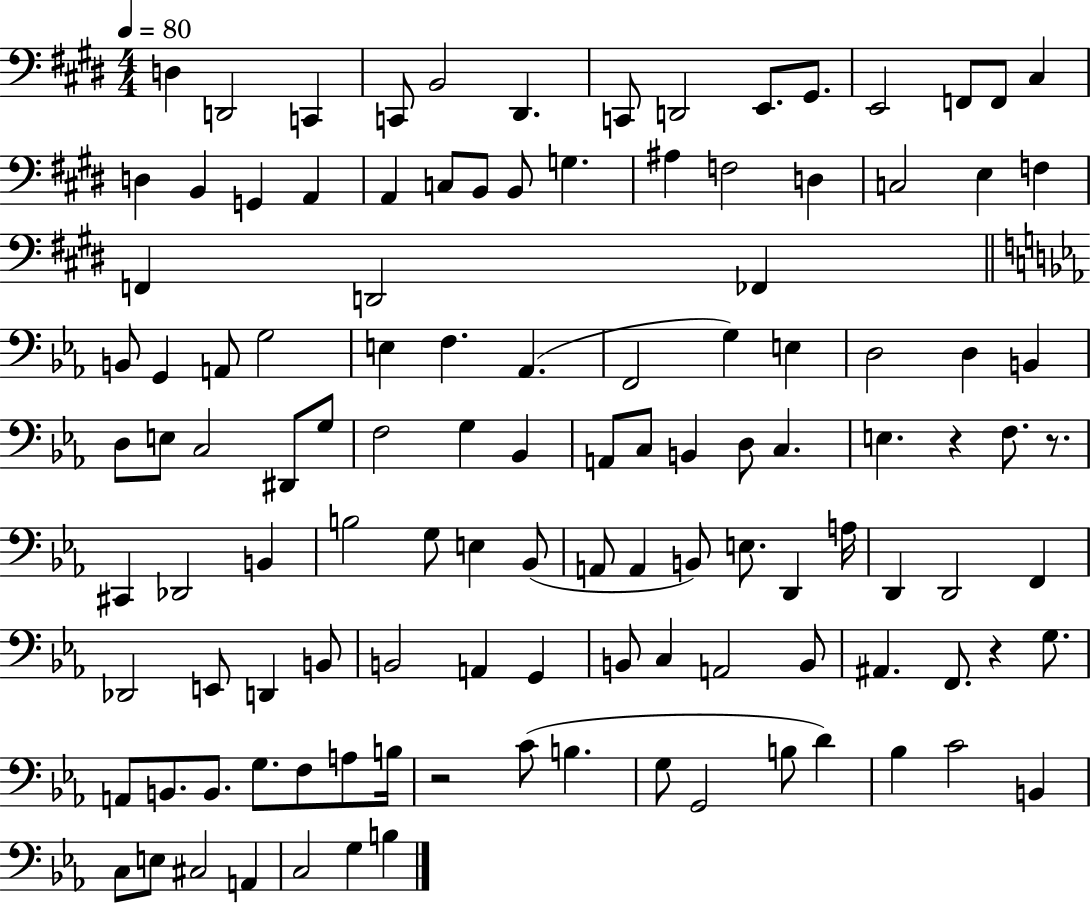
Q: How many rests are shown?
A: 4